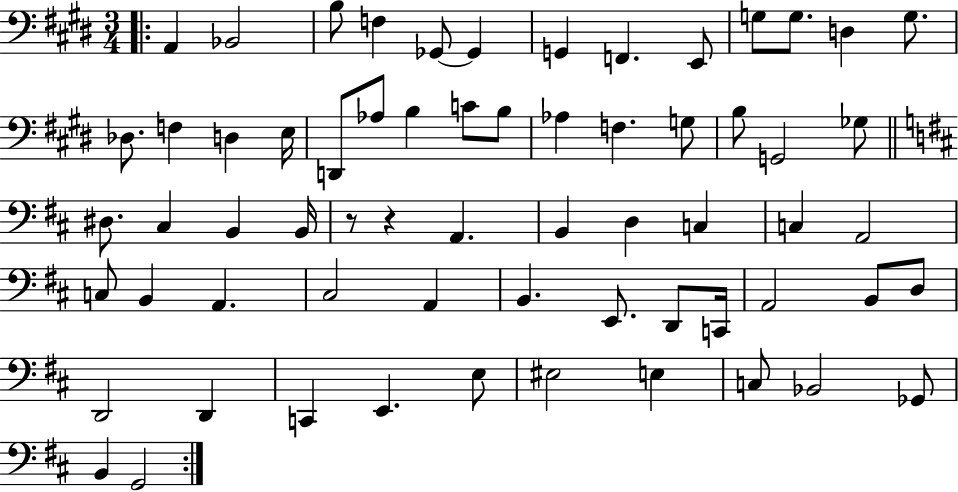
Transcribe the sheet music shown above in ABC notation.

X:1
T:
M:3/4
L:1/8
K:E clef=bass
|: A,,2 _B,,4 | B, =F,2 _G,,- _G,,2 | =G,,2 =F,,3 E,, | =G, =G,3/2 =D,2 =G,3/2 |
_D,3/2 =F,2 =D,2 E,/2 | =D,, _A, B,2 =C B, | _A,2 =F,3 =G, | B, =G,,4 _G, ||
K:D clef=bass
^D,3/2 C,2 B,,2 B,,/2 | z z2 A,,3 | B,,2 D,2 =C,2 | =C,2 A,,4 |
=C, B,,2 A,,3 | C,4 A,,2 | B,,3 E,,3/2 D,, =C,,/2 | A,,4 B,, D, |
D,,4 D,,2 | =C,,2 E,,3 E, | ^E,4 =E,2 | =C, _B,,4 _G,, |
B,,2 G,,4 :|